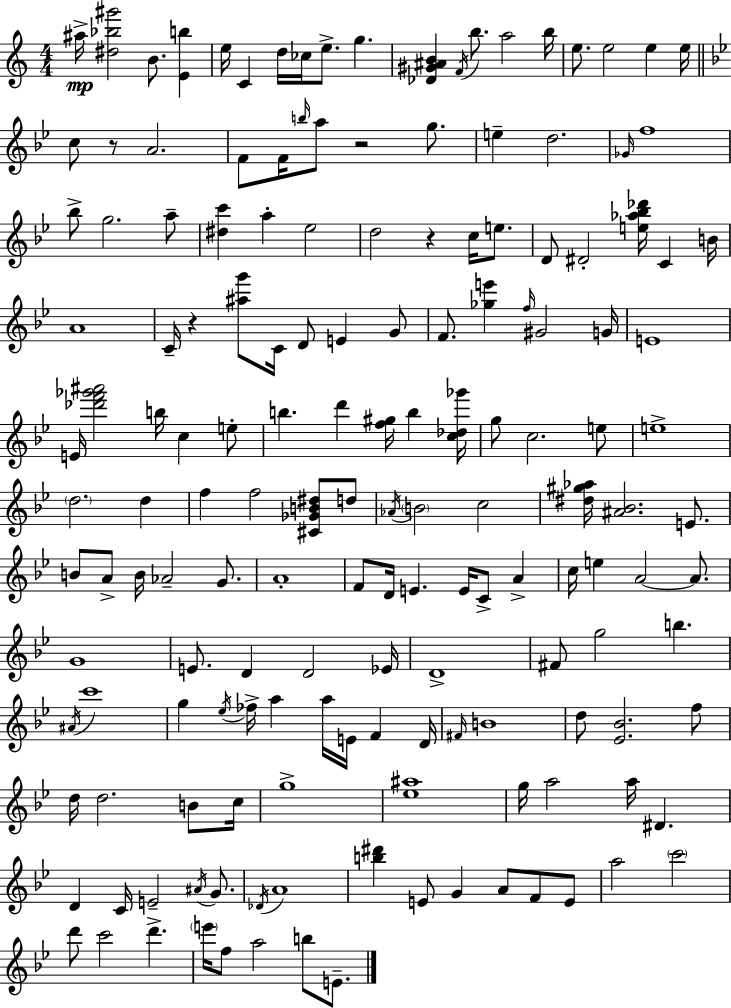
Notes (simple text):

A#5/s [D#5,Bb5,G#6]/h B4/e. [E4,B5]/q E5/s C4/q D5/s Cb5/s E5/e. G5/q. [Db4,G#4,A#4,B4]/q {F4/s} B5/e. A5/h B5/s E5/e. E5/h E5/q E5/s C5/e R/e A4/h. F4/e F4/s {B5/s} A5/e R/h G5/e. E5/q D5/h. {Gb4/s} F5/w Bb5/e G5/h. A5/e [D#5,C6]/q A5/q Eb5/h D5/h R/q C5/s E5/e. D4/e D#4/h [E5,Ab5,Bb5,Db6]/s C4/q B4/s A4/w C4/s R/q [A#5,G6]/e C4/s D4/e E4/q G4/e F4/e. [Gb5,E6]/q {F5/s} G#4/h G4/s E4/w E4/s [Db6,F6,Gb6,A#6]/h B5/s C5/q E5/e B5/q. D6/q [F5,G#5]/s B5/q [C5,Db5,Gb6]/s G5/e C5/h. E5/e E5/w D5/h. D5/q F5/q F5/h [C#4,Gb4,B4,D#5]/e D5/e {Ab4/s} B4/h C5/h [D#5,G#5,Ab5]/s [A#4,Bb4]/h. E4/e. B4/e A4/e B4/s Ab4/h G4/e. A4/w F4/e D4/s E4/q. E4/s C4/e A4/q C5/s E5/q A4/h A4/e. G4/w E4/e. D4/q D4/h Eb4/s D4/w F#4/e G5/h B5/q. {A#4/s} C6/w G5/q {Eb5/s} Fb5/s A5/q A5/s E4/s F4/q D4/s {F#4/s} B4/w D5/e [Eb4,Bb4]/h. F5/e D5/s D5/h. B4/e C5/s G5/w [Eb5,A#5]/w G5/s A5/h A5/s D#4/q. D4/q C4/s E4/h {A#4/s} G4/e. {Db4/s} A4/w [B5,D#6]/q E4/e G4/q A4/e F4/e E4/e A5/h C6/h D6/e C6/h D6/q. E6/s F5/e A5/h B5/e E4/e.